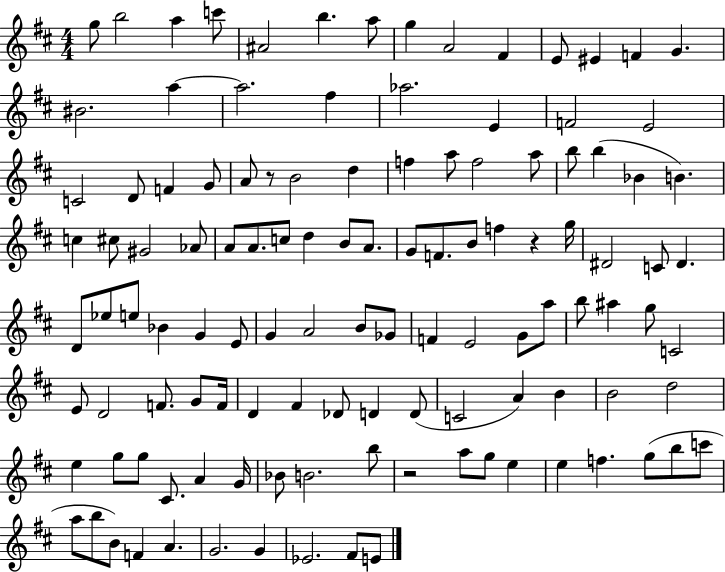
G5/e B5/h A5/q C6/e A#4/h B5/q. A5/e G5/q A4/h F#4/q E4/e E#4/q F4/q G4/q. B#4/h. A5/q A5/h. F#5/q Ab5/h. E4/q F4/h E4/h C4/h D4/e F4/q G4/e A4/e R/e B4/h D5/q F5/q A5/e F5/h A5/e B5/e B5/q Bb4/q B4/q. C5/q C#5/e G#4/h Ab4/e A4/e A4/e. C5/e D5/q B4/e A4/e. G4/e F4/e. B4/e F5/q R/q G5/s D#4/h C4/e D#4/q. D4/e Eb5/e E5/e Bb4/q G4/q E4/e G4/q A4/h B4/e Gb4/e F4/q E4/h G4/e A5/e B5/e A#5/q G5/e C4/h E4/e D4/h F4/e. G4/e F4/s D4/q F#4/q Db4/e D4/q D4/e C4/h A4/q B4/q B4/h D5/h E5/q G5/e G5/e C#4/e. A4/q G4/s Bb4/e B4/h. B5/e R/h A5/e G5/e E5/q E5/q F5/q. G5/e B5/e C6/e A5/e B5/e B4/e F4/q A4/q. G4/h. G4/q Eb4/h. F#4/e E4/e